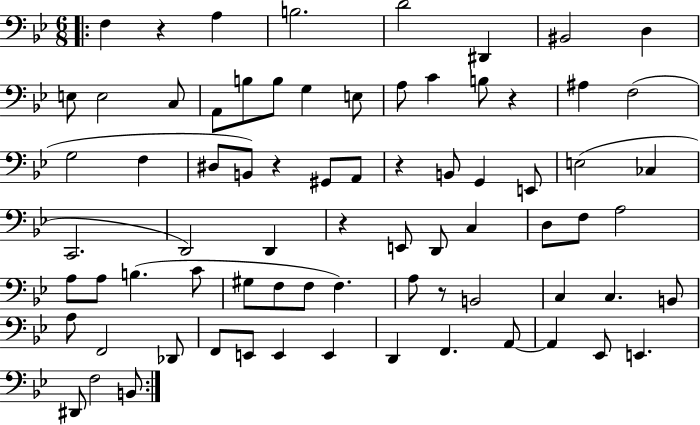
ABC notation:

X:1
T:
M:6/8
L:1/8
K:Bb clef=bass
|: F,2 z2 A,2 | =B,6 | D4 ^D,,2 | ^B,,4 D,2 |
=E, =E,4 C, | A,, =B, =B, G,2 =E, | A, C2 =B, z2 | ^A,2 (F,4 |
G,4 F,2 | ^D, =B,,) z2 ^G,, A,, | z2 =B,, G,,2 =E,, | (=E,4 _C,2 |
C,,6 | D,,4) D,,2 | z2 =E,, D,, C,2 | D, F, A,4 |
A, A, (=B,3 C | ^G, F, F, F,3) | A, z =B,,4 | C,2 C,3 =B,, |
A, F,,4 _D,, | F,, =E,, =E,,2 =E,,2 | D,,2 F,,3 A,,- | A,,2 E,, =E,,3 |
^D,, F,4 =B,, :|